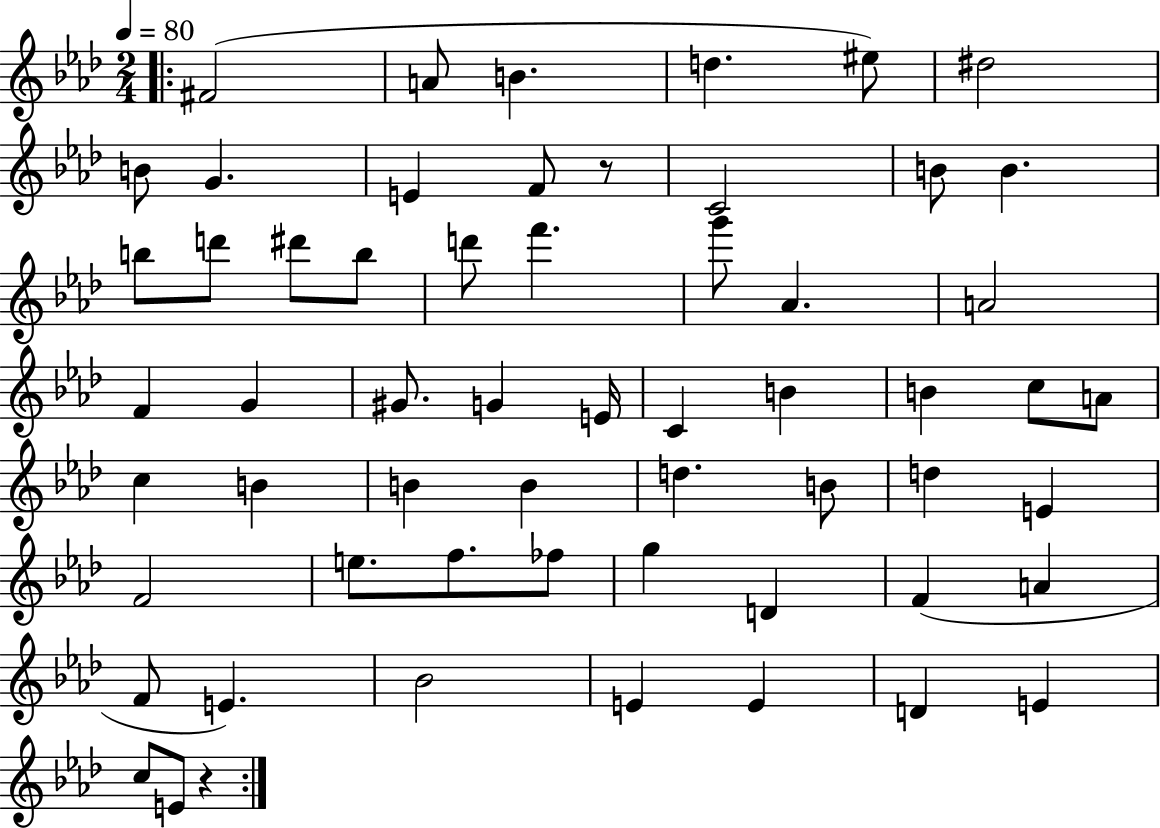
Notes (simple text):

F#4/h A4/e B4/q. D5/q. E#5/e D#5/h B4/e G4/q. E4/q F4/e R/e C4/h B4/e B4/q. B5/e D6/e D#6/e B5/e D6/e F6/q. G6/e Ab4/q. A4/h F4/q G4/q G#4/e. G4/q E4/s C4/q B4/q B4/q C5/e A4/e C5/q B4/q B4/q B4/q D5/q. B4/e D5/q E4/q F4/h E5/e. F5/e. Fb5/e G5/q D4/q F4/q A4/q F4/e E4/q. Bb4/h E4/q E4/q D4/q E4/q C5/e E4/e R/q